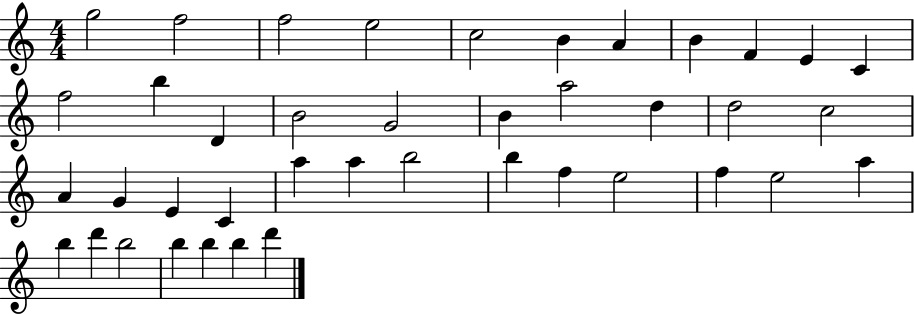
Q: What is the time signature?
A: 4/4